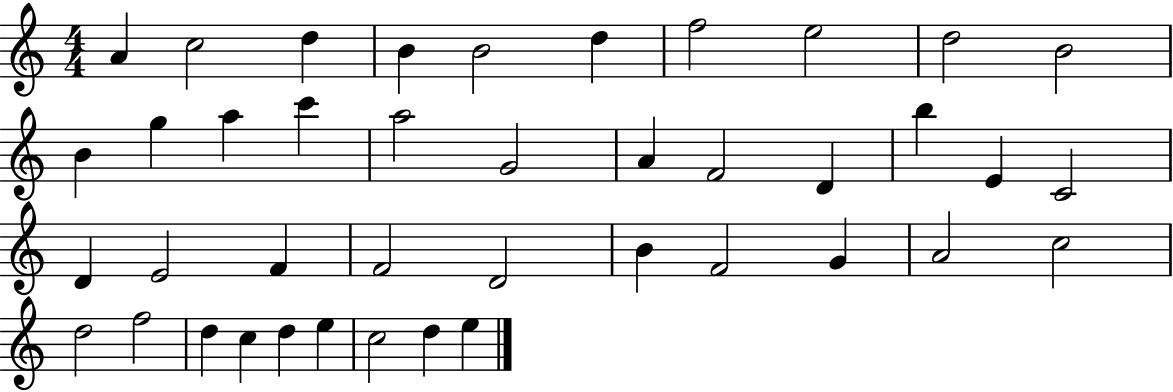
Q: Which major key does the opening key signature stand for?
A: C major